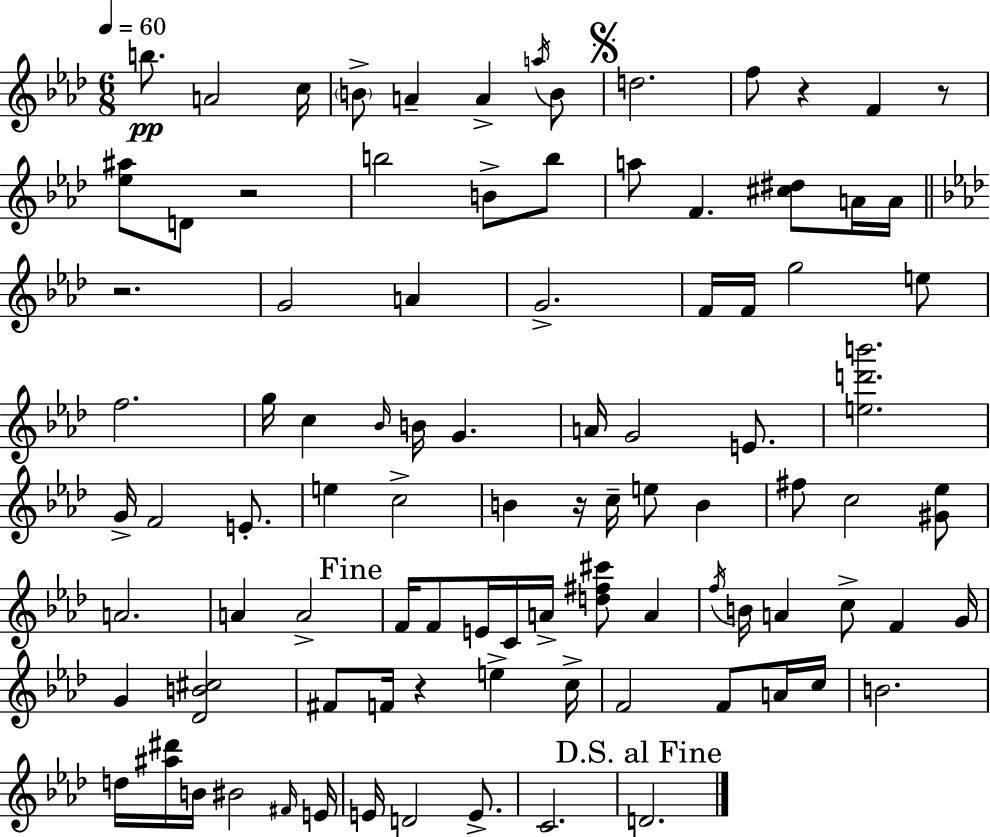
X:1
T:
M:6/8
L:1/8
Q:1/4=60
K:Ab
!pp!=b3/2 =A4 c/2 | !accent!=B !tenuto!=A2 !accent!=A2 {/=a/2} =B !segno!| =d6 | f z2 F2 z |
[e^a] =D z4 | =b4 !accent!=B =b | =a F3 [^c^d] =A/2 =A/2 ||
K:Ab
z6 | G4 =A2 | !accent!G6 | F/2 F/2 g4 =e |
f6 | g/2 c2 {B/2} =B/2 G3 | =A/2 G4 =E3/2 | [=e=d'=b']6 |
!accent!G/2 F4 .=E3/2 | =e2 !accent!c4 | =B2 z/2 !tenuto!c/2 =e =B2 | ^f c4 [^Ge] |
=A6 | =A2 !accent!=A4 "^Fine"| F/2 F =E/2 C/2 !accent!=A/2 [=d^f^c'] =A2 | {/f/2} =B/2 =A2 !accent!c F2 G/2 |
G2 [D=B^c]4 | ^F =F/2 z2 !accent!=e2 !accent!c/2 | F4 F =A/2 c/2 | =B6 |
=d/2 [^a^d']/2 =B/2 ^B4 {^F/2} =E/2 | =E/2 =D4 !accent!=E3/2 | C6 | =D6 "^D.S. al Fine"|]